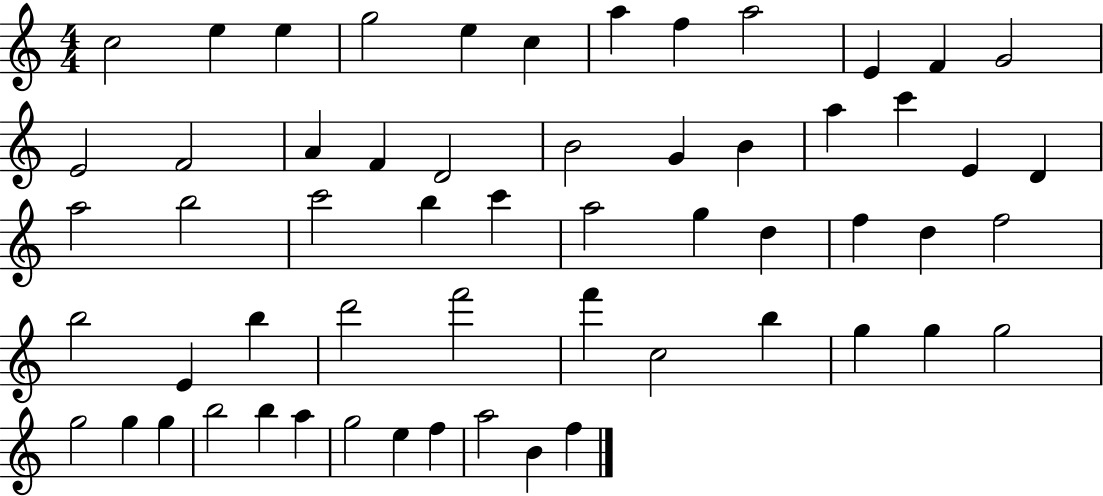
{
  \clef treble
  \numericTimeSignature
  \time 4/4
  \key c \major
  c''2 e''4 e''4 | g''2 e''4 c''4 | a''4 f''4 a''2 | e'4 f'4 g'2 | \break e'2 f'2 | a'4 f'4 d'2 | b'2 g'4 b'4 | a''4 c'''4 e'4 d'4 | \break a''2 b''2 | c'''2 b''4 c'''4 | a''2 g''4 d''4 | f''4 d''4 f''2 | \break b''2 e'4 b''4 | d'''2 f'''2 | f'''4 c''2 b''4 | g''4 g''4 g''2 | \break g''2 g''4 g''4 | b''2 b''4 a''4 | g''2 e''4 f''4 | a''2 b'4 f''4 | \break \bar "|."
}